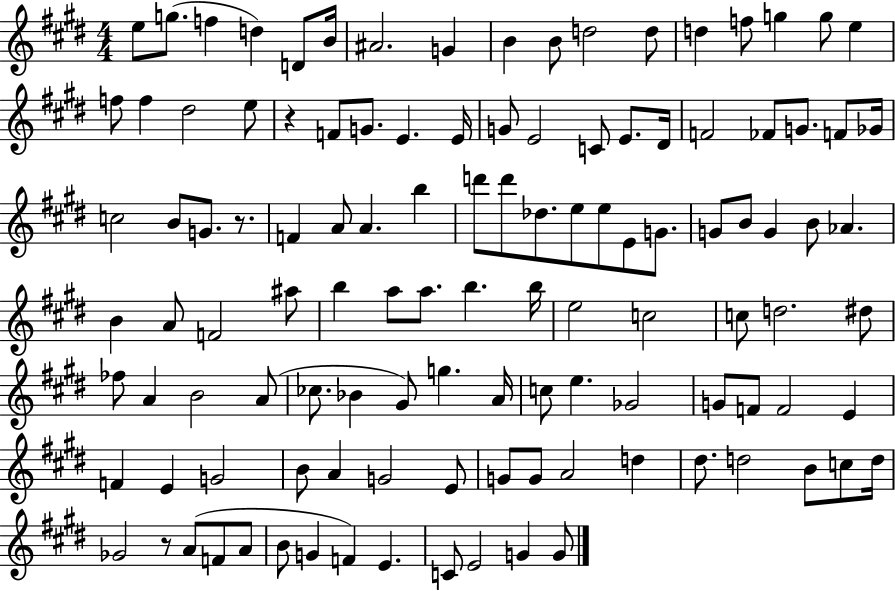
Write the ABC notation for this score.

X:1
T:
M:4/4
L:1/8
K:E
e (=g3/2 =f2 =d2) =D B/2 | ^A6 =G2 | B2 B =d4 =d | =d2 =f =g2 =g e2 |
=f =f2 d4 e | z2 =F =G3/2 E3 E/2 | =G E4 =C E3/2 D/2 | =F4 _F =G3/2 =F _G/2 |
=c4 B =G3/2 z3/2 | =F2 A A3 b2 | =d' =d' _d3/2 e e E =G3/2 | =G B =G2 B _A3 |
B2 A =F4 ^a | b2 a a3/2 b3 b/2 | e4 =c4 | =c =d6 ^d |
_f A2 B4 (A | _c3/2 _B2 G) =g3 A/2 | =c e3 _G4 | =G =F =F4 E2 |
=F2 E2 =G4 | B A2 =G4 E | =G =G A4 =d2 | d3/2 =d4 B =c =d/2 |
_G4 z (A =F A | B =G2 =F2) E3 | =C E4 =G2 =G |]